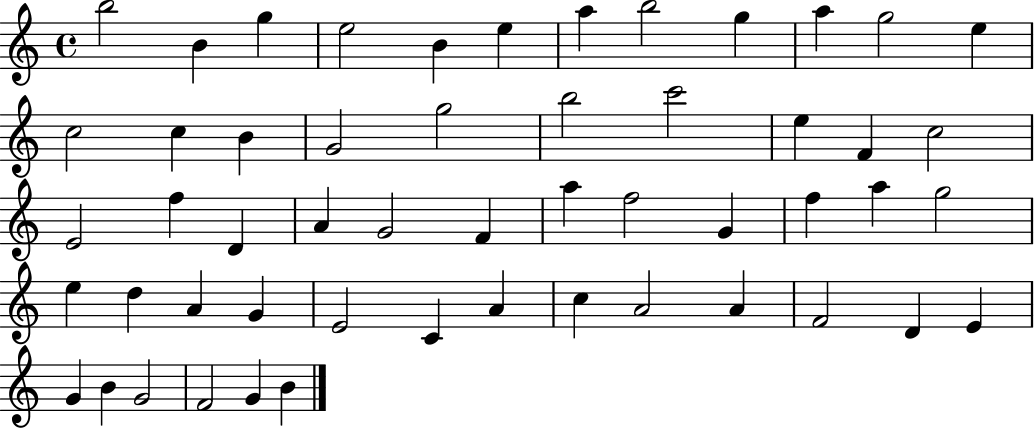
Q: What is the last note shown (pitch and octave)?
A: B4